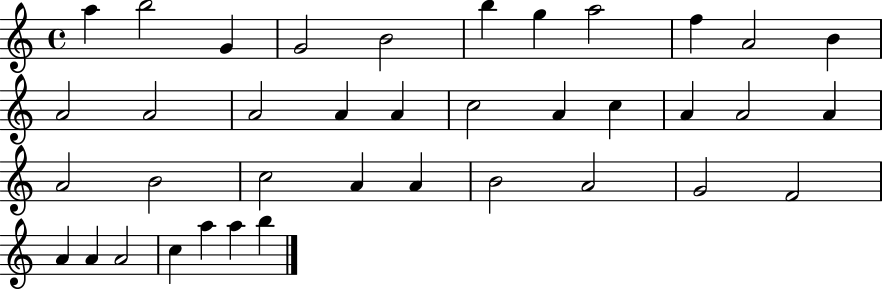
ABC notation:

X:1
T:
M:C
L:1/8
K:C
a2 b4 G2 | G4 B4 | b2 g2 a4 | f2 A4 B2 |
A4 A4 | A4 A2 A2 | c4 A2 c2 | A2 A4 A2 |
A4 B4 | c4 A2 A2 | B4 A4 | G4 F4 |
A2 A2 A4 | c2 a2 a2 b2 |]